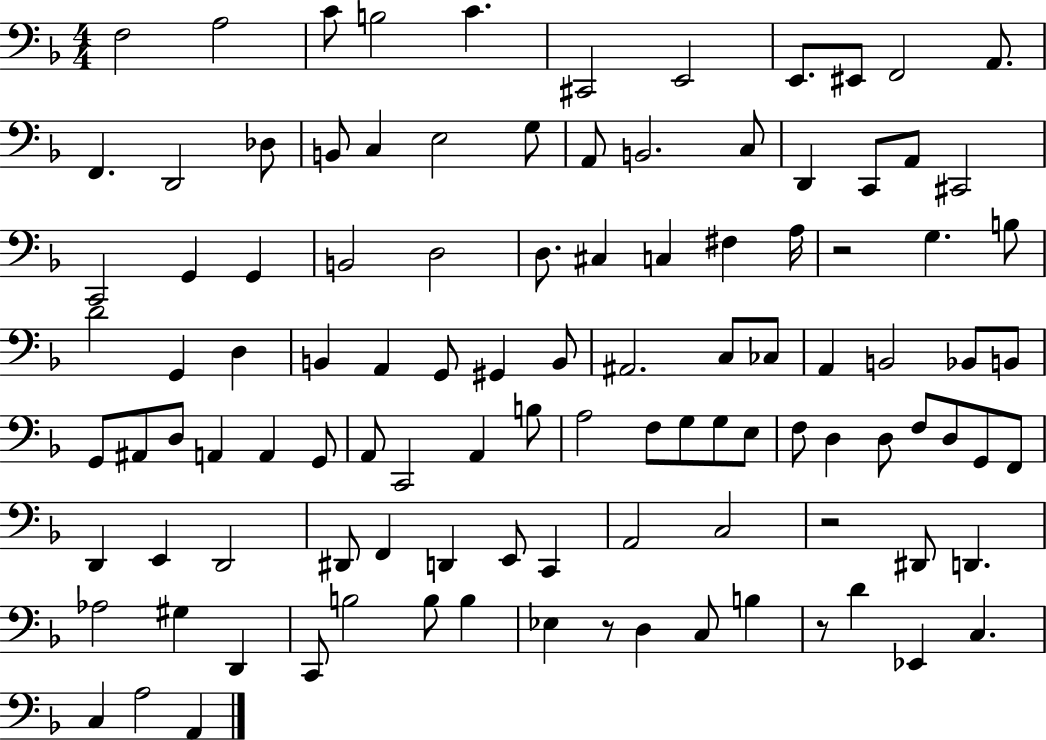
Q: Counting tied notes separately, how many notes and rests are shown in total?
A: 107